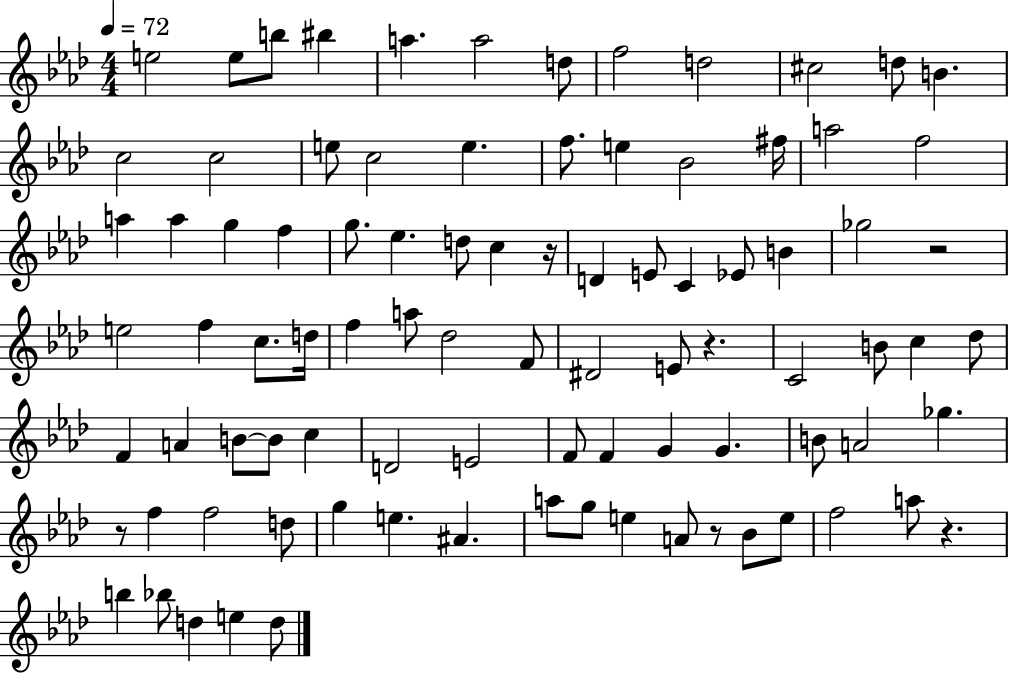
{
  \clef treble
  \numericTimeSignature
  \time 4/4
  \key aes \major
  \tempo 4 = 72
  e''2 e''8 b''8 bis''4 | a''4. a''2 d''8 | f''2 d''2 | cis''2 d''8 b'4. | \break c''2 c''2 | e''8 c''2 e''4. | f''8. e''4 bes'2 fis''16 | a''2 f''2 | \break a''4 a''4 g''4 f''4 | g''8. ees''4. d''8 c''4 r16 | d'4 e'8 c'4 ees'8 b'4 | ges''2 r2 | \break e''2 f''4 c''8. d''16 | f''4 a''8 des''2 f'8 | dis'2 e'8 r4. | c'2 b'8 c''4 des''8 | \break f'4 a'4 b'8~ b'8 c''4 | d'2 e'2 | f'8 f'4 g'4 g'4. | b'8 a'2 ges''4. | \break r8 f''4 f''2 d''8 | g''4 e''4. ais'4. | a''8 g''8 e''4 a'8 r8 bes'8 e''8 | f''2 a''8 r4. | \break b''4 bes''8 d''4 e''4 d''8 | \bar "|."
}